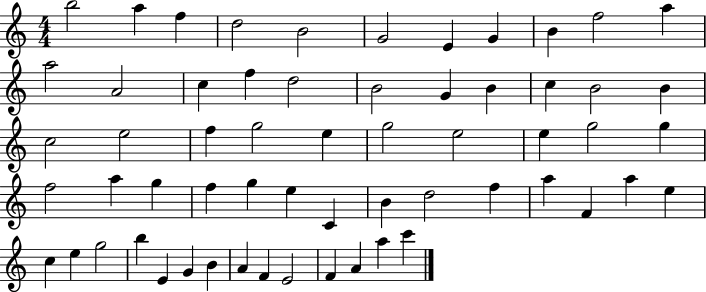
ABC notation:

X:1
T:
M:4/4
L:1/8
K:C
b4 a2 f2 | d4 B4 | G4 E2 G2 | B2 f4 a2 |
a4 A4 | c2 f2 d4 | B4 G2 B2 | c2 B4 B2 |
c4 e4 | f2 g4 e2 | g4 e4 | e2 g4 g2 |
f4 a2 g2 | f2 g2 e2 C2 | B2 d4 f2 | a2 F2 a2 e2 |
c2 e2 g4 | b2 E2 G2 B2 | A2 F2 E4 | F2 A2 a2 c'2 |]